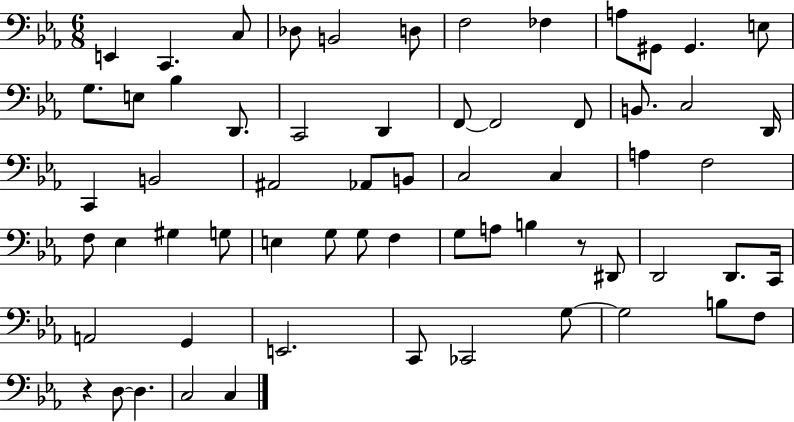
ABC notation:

X:1
T:
M:6/8
L:1/8
K:Eb clef=bass
=E,,2 C,,3 C, | _D, =B,,4 =D, | F,4 _F,2 | =A, ^G,, ^G,,3 =E, |
G,3/2 =E, B,2 D,,3/2 | C,,4 D,,2 | F,,- F,,4 F,, | =B,,3/2 C,4 D,,/2 |
C,,2 =B,,4 | ^A,,4 _A,, =B,, | C,4 C,2 | =A,2 F,4 |
F, E,2 ^G,2 =G, | =E,2 G, G, F,2 | G, =A, =B,2 z ^D,, | D,,4 D,,3/2 C,,/2 |
=A,,4 G,,2 | =E,,6 | C,, _C,,4 G,- | G,4 =B, F, |
z2 D,- D,3 | C,4 C,2 |]